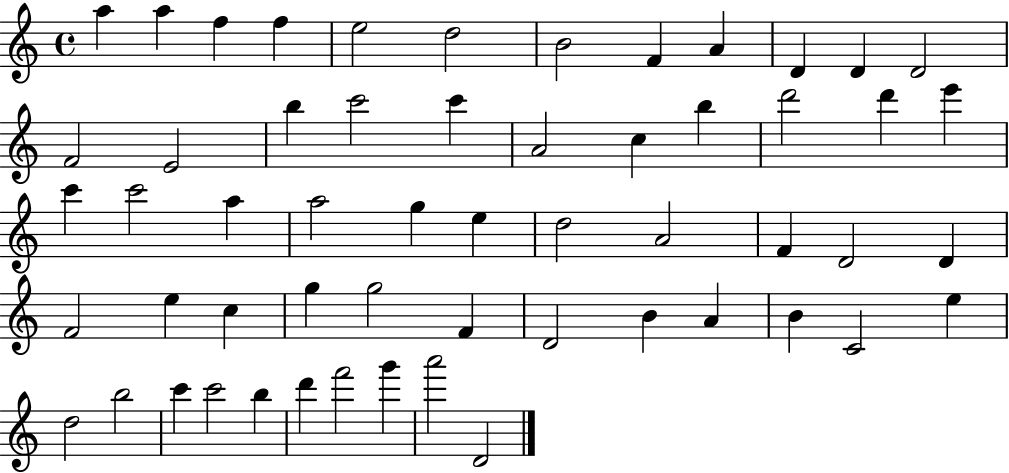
{
  \clef treble
  \time 4/4
  \defaultTimeSignature
  \key c \major
  a''4 a''4 f''4 f''4 | e''2 d''2 | b'2 f'4 a'4 | d'4 d'4 d'2 | \break f'2 e'2 | b''4 c'''2 c'''4 | a'2 c''4 b''4 | d'''2 d'''4 e'''4 | \break c'''4 c'''2 a''4 | a''2 g''4 e''4 | d''2 a'2 | f'4 d'2 d'4 | \break f'2 e''4 c''4 | g''4 g''2 f'4 | d'2 b'4 a'4 | b'4 c'2 e''4 | \break d''2 b''2 | c'''4 c'''2 b''4 | d'''4 f'''2 g'''4 | a'''2 d'2 | \break \bar "|."
}